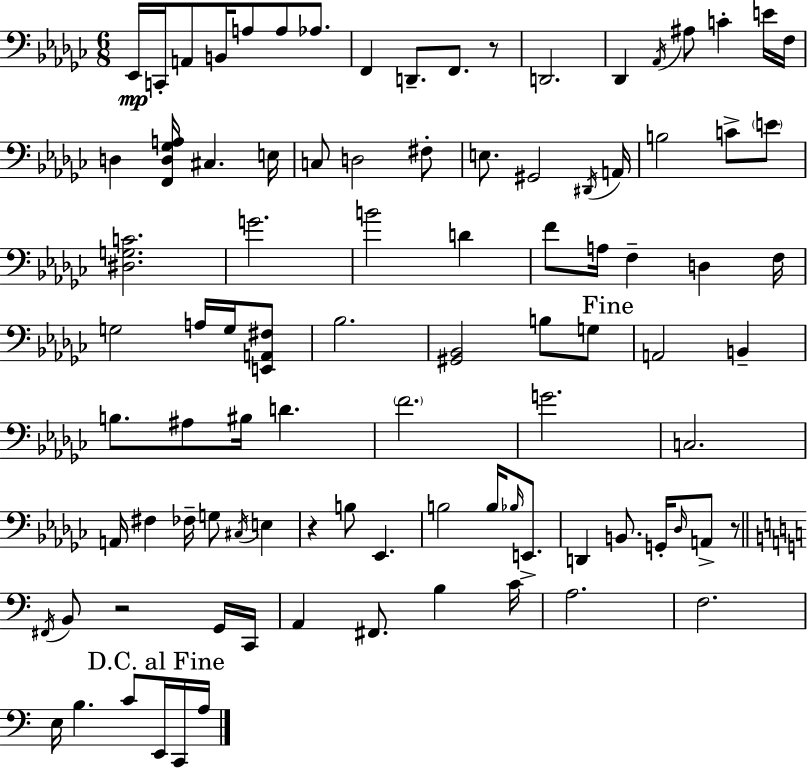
{
  \clef bass
  \numericTimeSignature
  \time 6/8
  \key ees \minor
  ees,16\mp c,16-. a,8 b,16 a8 a8 aes8. | f,4 d,8.-- f,8. r8 | d,2. | des,4 \acciaccatura { aes,16 } ais8 c'4-. e'16 f16 | \break d4 <f, d ges a>16 cis4. e16 | c8 d2 fis8-. | e8. gis,2 \acciaccatura { dis,16 } a,16 | b2 c'8-> \parenthesize e'8 | \break <dis g c'>2. | g'2. | b'2 d'4 | f'8 a16 f4-- d4 f16 | \break g2 a16 g16 <e, a, fis>8 | bes2. | <gis, bes,>2 b8 g8 | \once \override Score.RehearsalMark.break-visibility = #begin-of-line-invisible \once \override Score.RehearsalMark.self-alignment-X = #RIGHT \mark "Fine" a,2 b,4-- | \break b8. ais8 bis16 d'4. | \parenthesize f'2. | g'2. | c2. | \break a,16 fis4 fes16-- g8 \acciaccatura { cis16 } e4 | r4 b8 ees,4. | b2 b16 \grace { bes16 } e,8.-> | d,4 b,8. g,16-. \grace { des16 } a,8-> r8 | \break \bar "||" \break \key c \major \acciaccatura { fis,16 } b,8 r2 g,16 c,16 | a,4 fis,8. b4 c'16 | a2. | f2. | \break e16 b4. c'8 e,16 c,16 a16 | \once \override Score.RehearsalMark.break-visibility = #begin-of-line-invisible \once \override Score.RehearsalMark.self-alignment-X = #RIGHT \mark "D.C. al Fine" \bar "|."
}